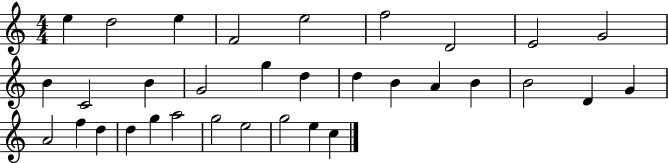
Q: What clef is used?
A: treble